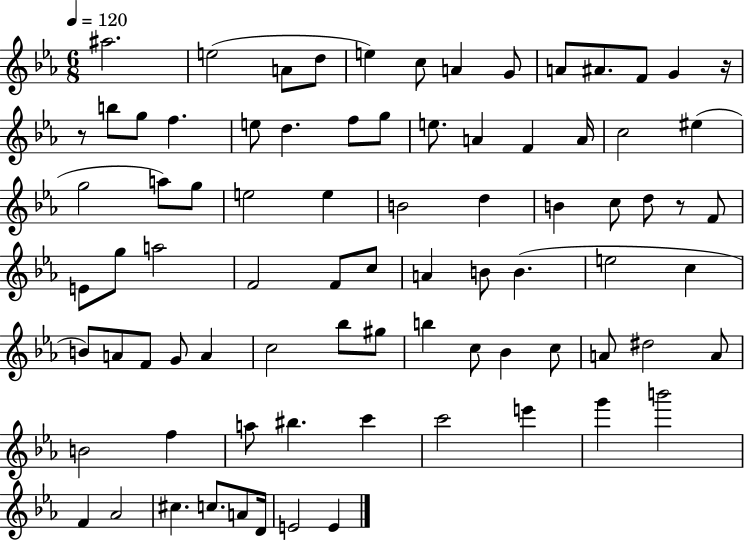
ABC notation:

X:1
T:
M:6/8
L:1/8
Q:1/4=120
K:Eb
^a6 | (=e4 =A d | =e2) c =A2 G | =A ^A3/2 F G2 z/2 |
z =b g f3 | =e d3 f g | =e3/2 =A2 F2 =A/2 | c4 (^e2 |
g4 =a) g | =e4 =e2 | =B4 d2 | =B2 c d z F |
=E g =a4 | F4 F c | =A2 =B (=B3 | =e4 c2 |
=B) =A F G =A2 | c4 b ^g | =b2 c _B2 c | =A ^d4 =A |
=B4 f2 | =a ^b3 c'2 | c'4 =e'2 | g'2 =b'4 |
F2 A4 | ^c3 =c3/2 =A D/2 | =E4 =E2 |]